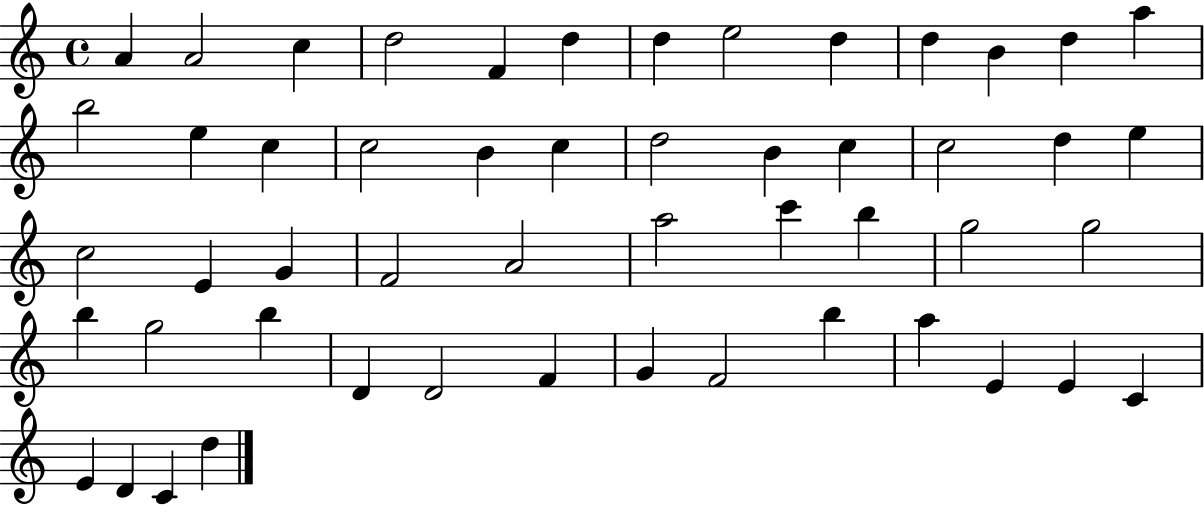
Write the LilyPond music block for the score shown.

{
  \clef treble
  \time 4/4
  \defaultTimeSignature
  \key c \major
  a'4 a'2 c''4 | d''2 f'4 d''4 | d''4 e''2 d''4 | d''4 b'4 d''4 a''4 | \break b''2 e''4 c''4 | c''2 b'4 c''4 | d''2 b'4 c''4 | c''2 d''4 e''4 | \break c''2 e'4 g'4 | f'2 a'2 | a''2 c'''4 b''4 | g''2 g''2 | \break b''4 g''2 b''4 | d'4 d'2 f'4 | g'4 f'2 b''4 | a''4 e'4 e'4 c'4 | \break e'4 d'4 c'4 d''4 | \bar "|."
}